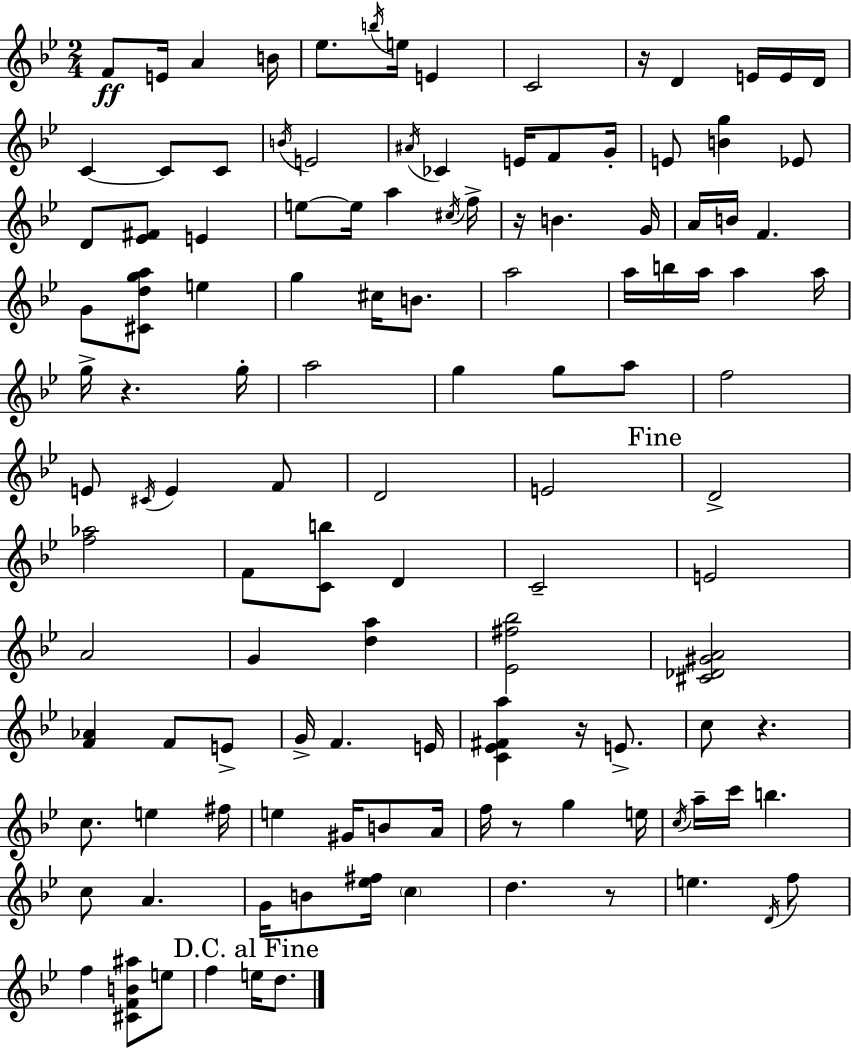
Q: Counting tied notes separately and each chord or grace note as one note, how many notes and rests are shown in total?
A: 122